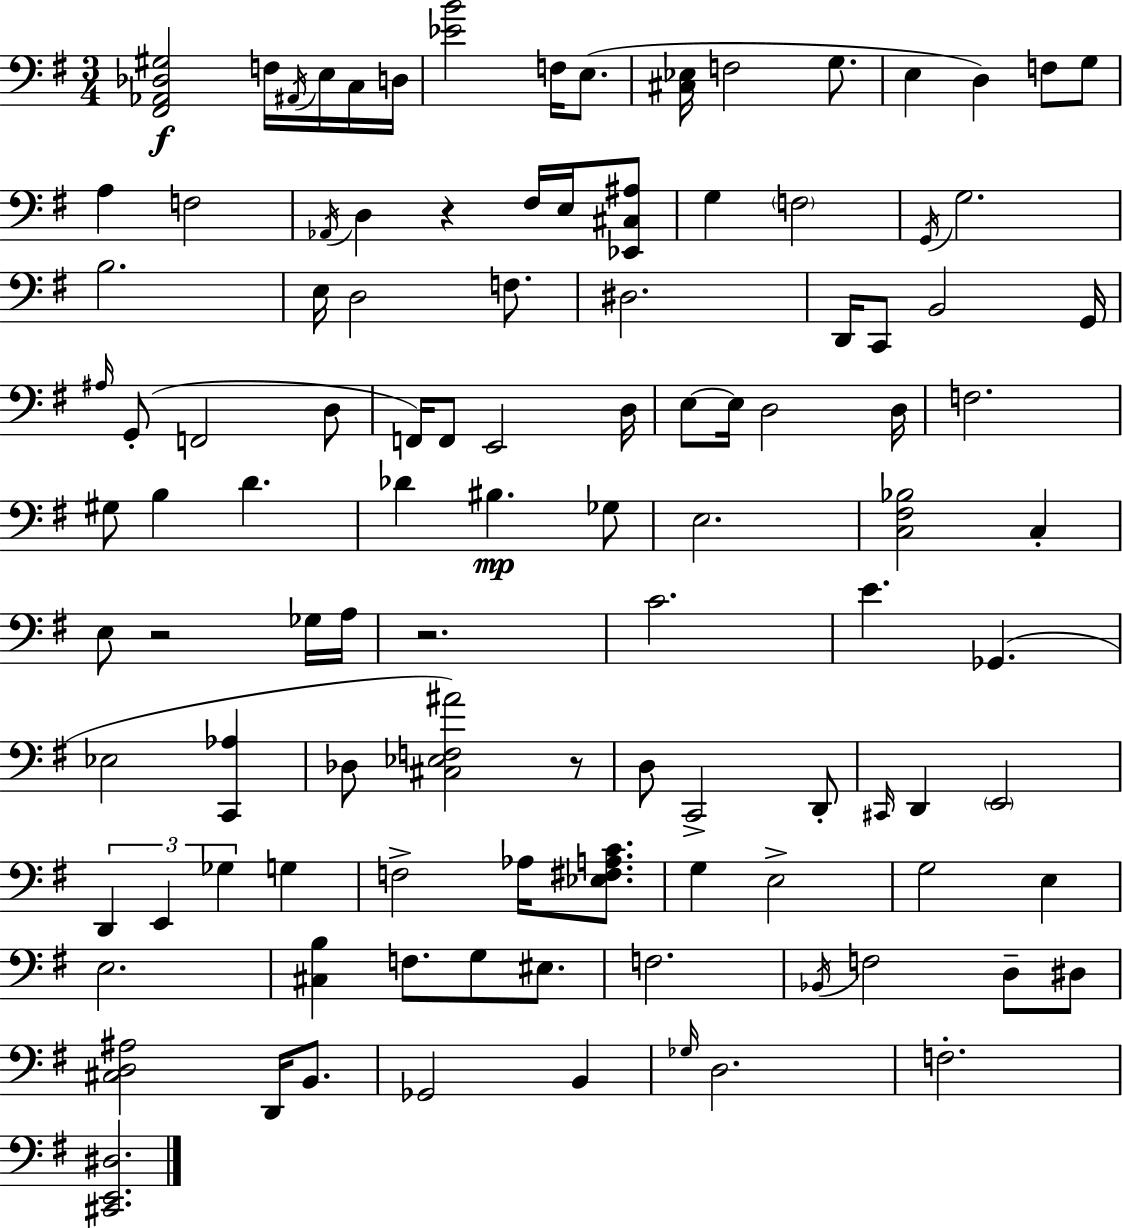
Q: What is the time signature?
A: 3/4